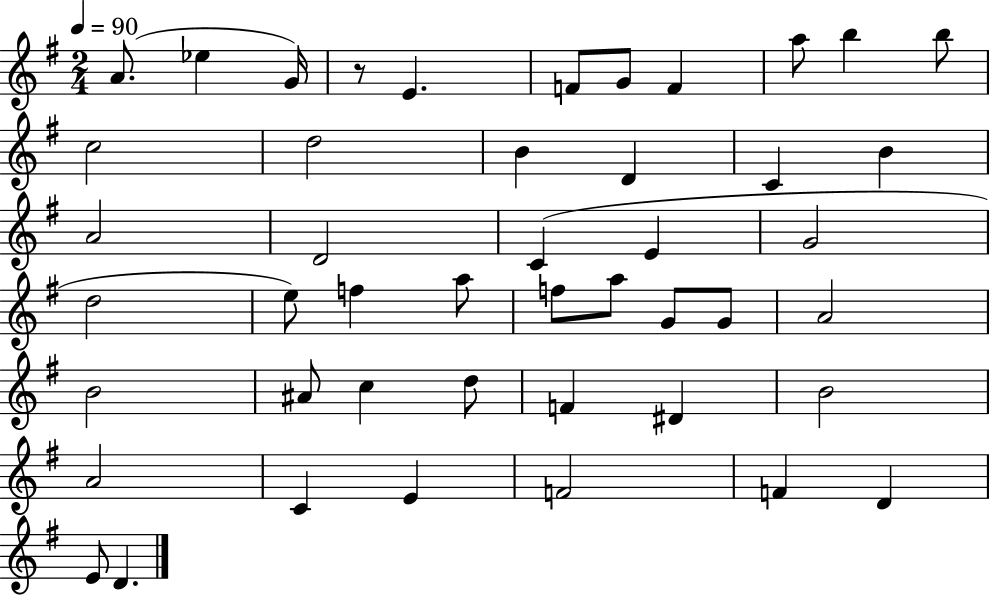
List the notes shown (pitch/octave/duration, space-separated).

A4/e. Eb5/q G4/s R/e E4/q. F4/e G4/e F4/q A5/e B5/q B5/e C5/h D5/h B4/q D4/q C4/q B4/q A4/h D4/h C4/q E4/q G4/h D5/h E5/e F5/q A5/e F5/e A5/e G4/e G4/e A4/h B4/h A#4/e C5/q D5/e F4/q D#4/q B4/h A4/h C4/q E4/q F4/h F4/q D4/q E4/e D4/q.